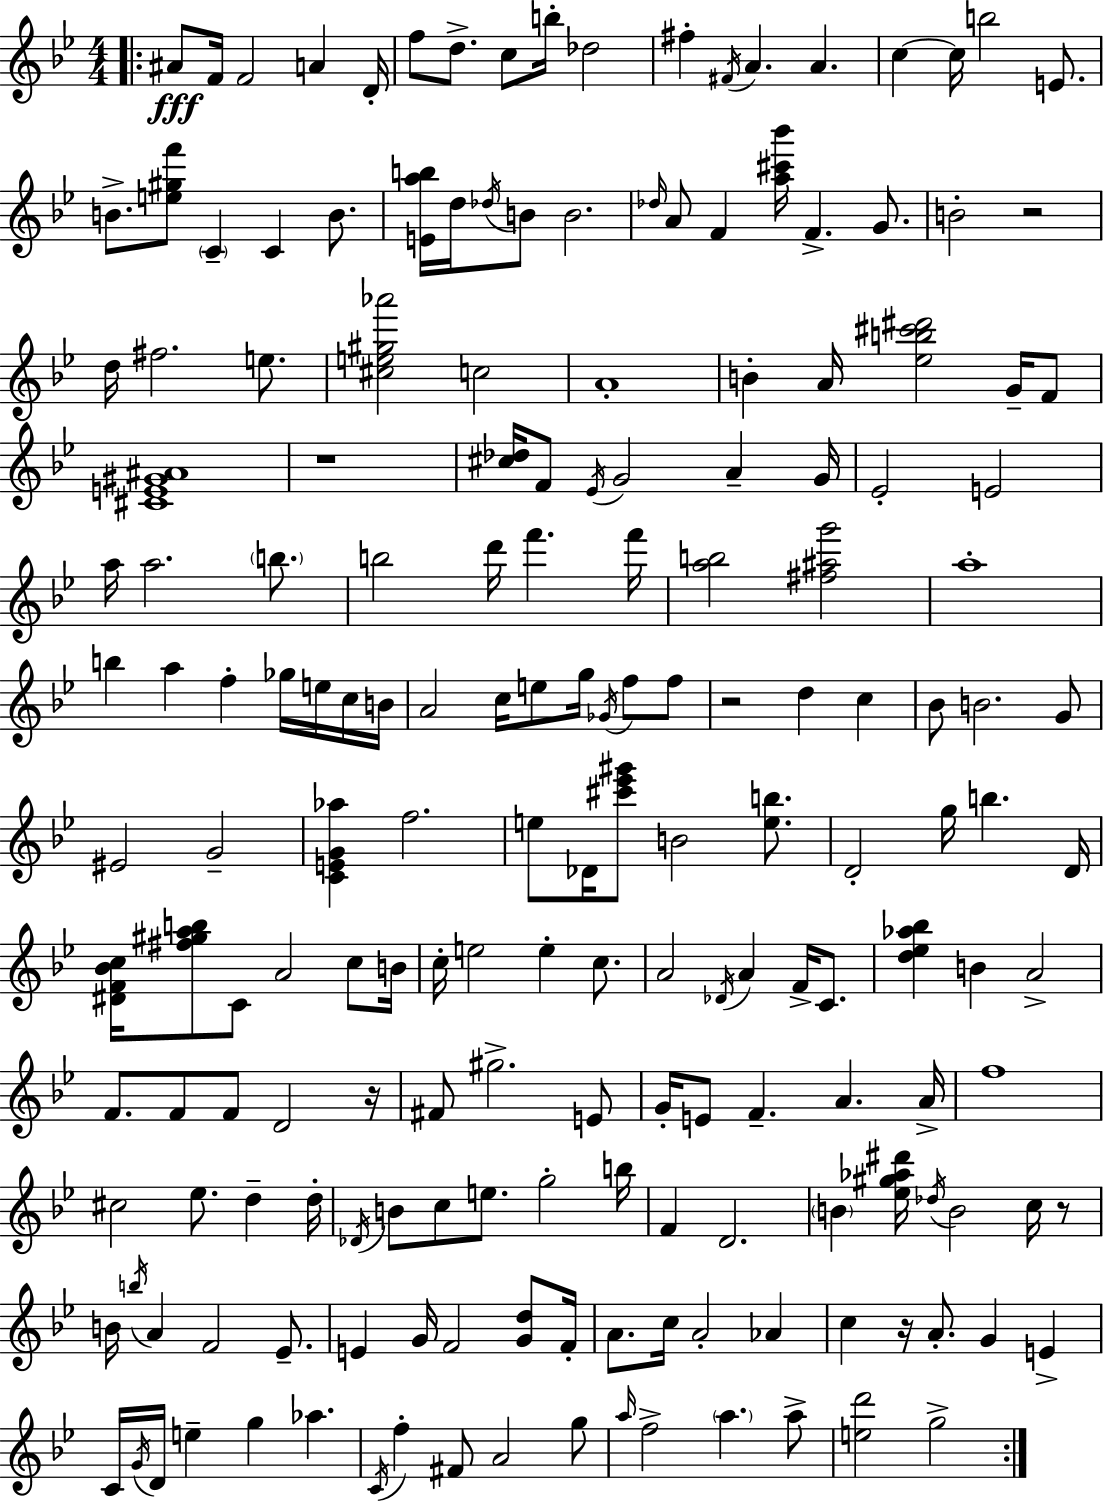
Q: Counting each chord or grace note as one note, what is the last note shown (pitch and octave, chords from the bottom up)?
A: G5